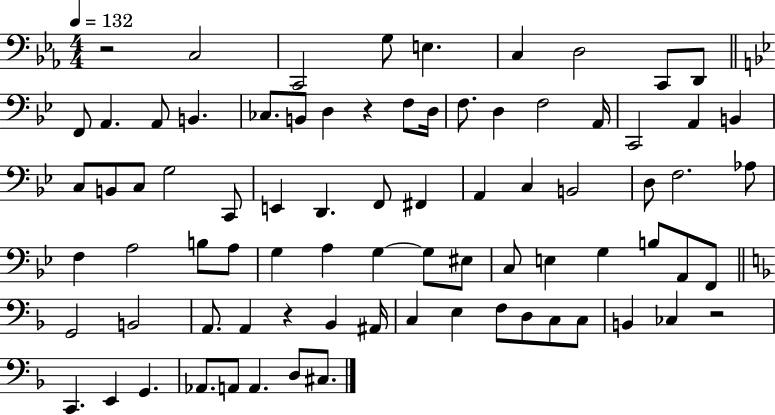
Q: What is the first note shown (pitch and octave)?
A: C3